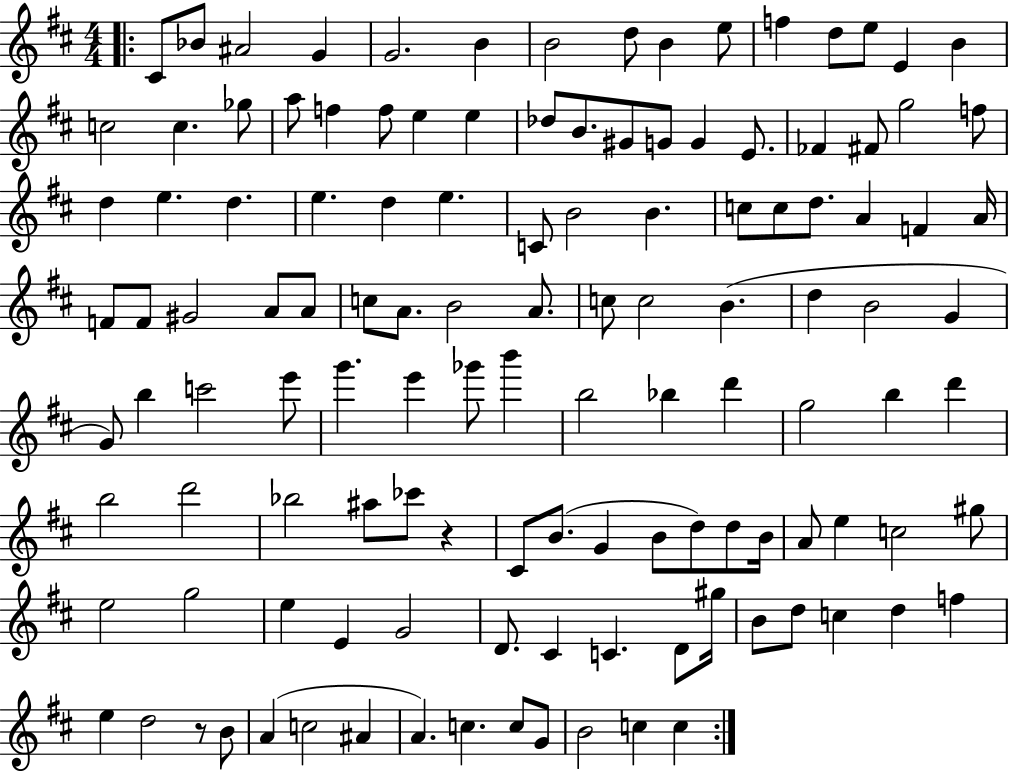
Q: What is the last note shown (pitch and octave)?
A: C5